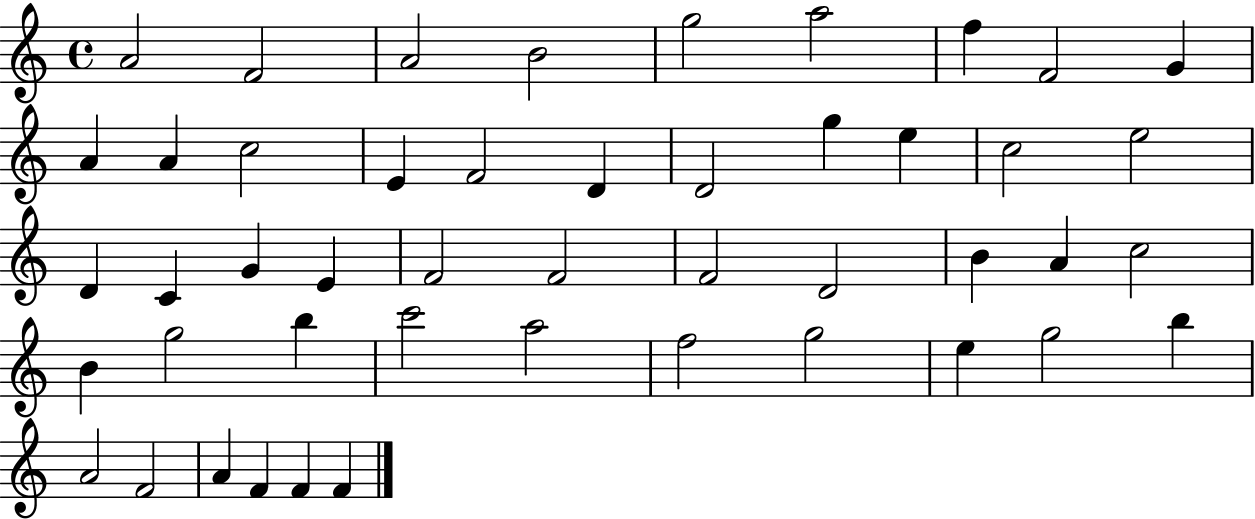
X:1
T:
M:C
L:1/8
K:C
A4 F4 | A4 B4 | g4 a4 | f2 F4 G2 |
A2 A2 c4 | E2 F4 D2 | D4 g2 e2 | c4 e4 |
D2 C2 G2 E2 | F4 F4 | F4 D4 | B2 A2 c4 |
B2 g4 b2 | c'4 a4 | f4 g4 | e2 g4 b2 |
A4 F4 | A2 F2 F2 F2 |]